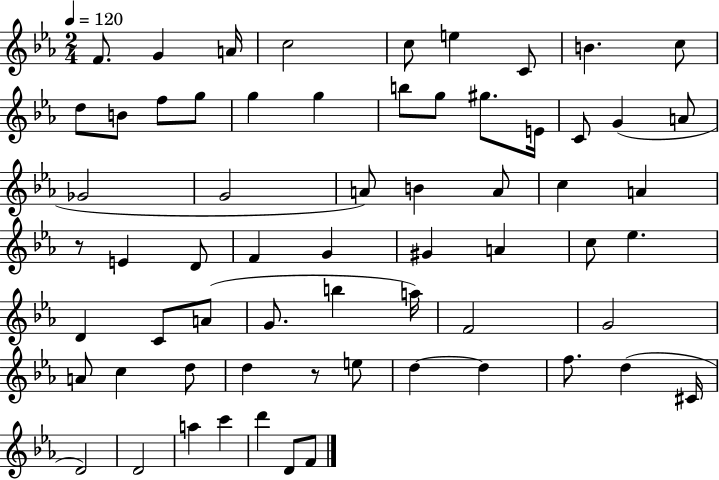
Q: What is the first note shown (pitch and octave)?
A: F4